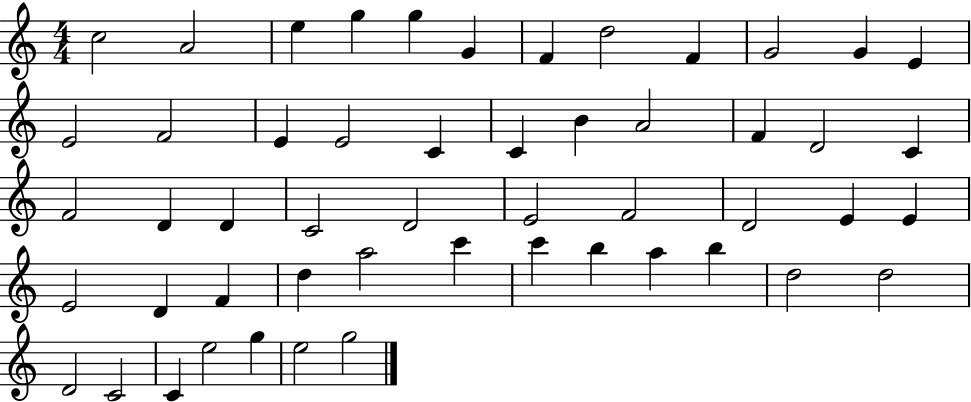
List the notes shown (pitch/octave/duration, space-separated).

C5/h A4/h E5/q G5/q G5/q G4/q F4/q D5/h F4/q G4/h G4/q E4/q E4/h F4/h E4/q E4/h C4/q C4/q B4/q A4/h F4/q D4/h C4/q F4/h D4/q D4/q C4/h D4/h E4/h F4/h D4/h E4/q E4/q E4/h D4/q F4/q D5/q A5/h C6/q C6/q B5/q A5/q B5/q D5/h D5/h D4/h C4/h C4/q E5/h G5/q E5/h G5/h